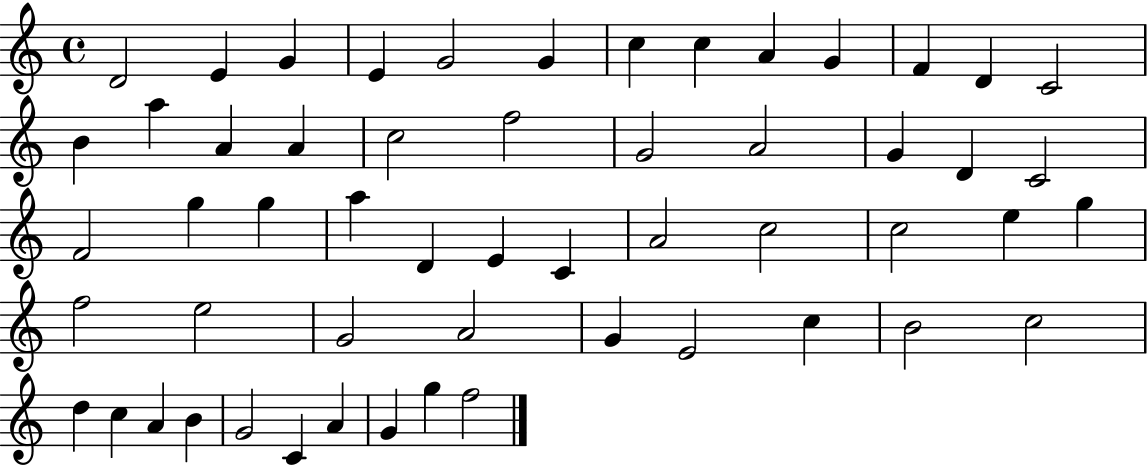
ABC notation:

X:1
T:
M:C
L:1/8
K:C
D4 E2 G2 | E2 G4 G2 | c2 c2 A2 G2 | F2 D2 C4 |
B2 a2 A2 A2 | c4 f4 | G4 A4 | G2 D2 C4 |
F4 g2 g2 | a2 D2 E2 C2 | A4 c4 | c4 e2 g2 |
f4 e4 | G4 A4 | G2 E4 c2 | B4 c4 |
d2 c2 A2 B2 | G4 C2 A2 | G2 g2 f4 |]